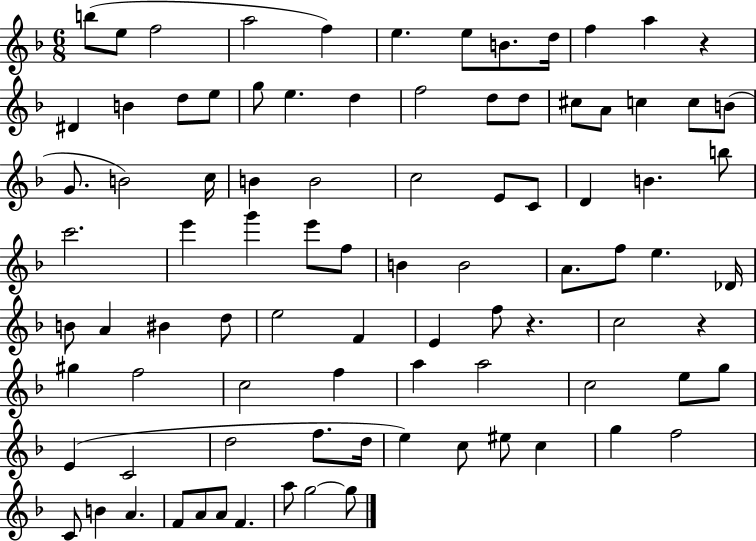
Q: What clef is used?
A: treble